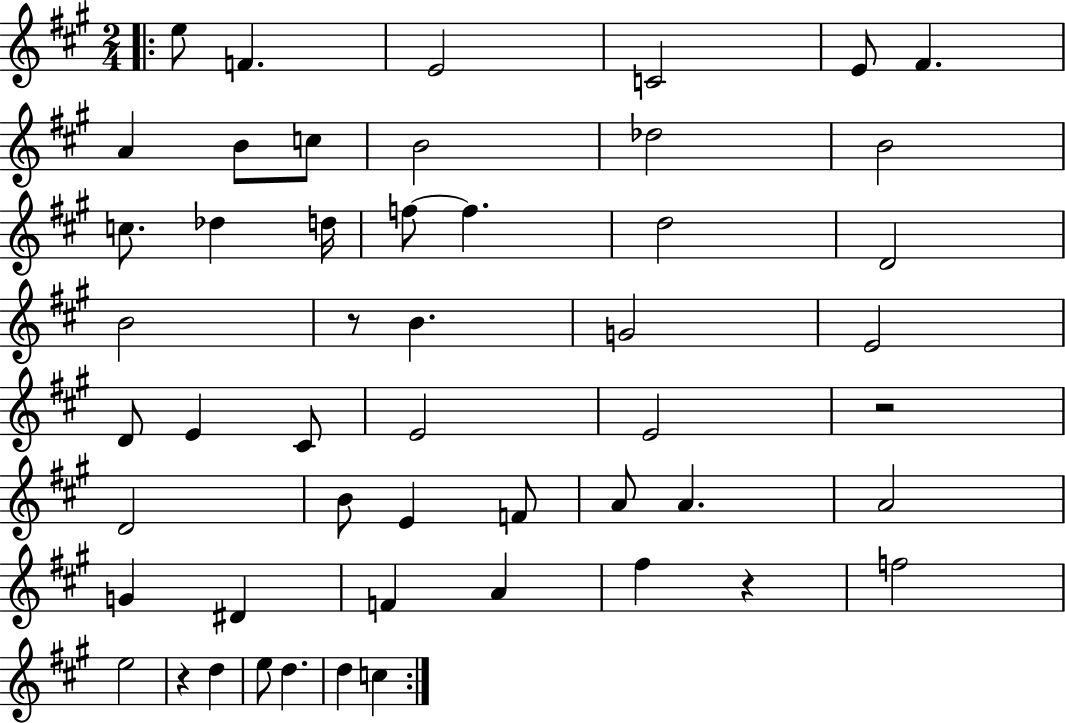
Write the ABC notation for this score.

X:1
T:
M:2/4
L:1/8
K:A
|: e =F3 | E4 | =C4 | E F3 |
A2 B =c | B4 | _d4 | B4 |
=c3/2 _d2 =d/2 | =f- =f3 | d4 | D4 |
B4 | z B3 | =G4 | E4 |
D E2 C | E4 | E4 | z4 |
D4 | B E2 =F | A A3 | A4 |
=G2 ^D2 | =F2 A2 | f2 z2 | =f4 |
e4 | z2 d2 | e d3 | d2 =c2 :|